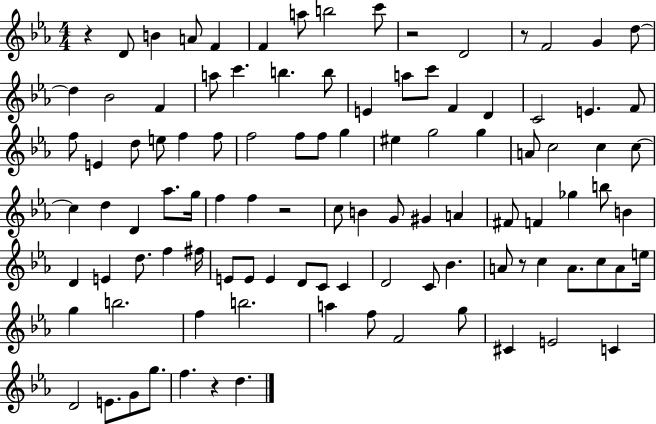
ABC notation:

X:1
T:
M:4/4
L:1/8
K:Eb
z2 D =B2 =A F2 | F2 =a =b4 c' | z4 D4 | z F4 G2 d- |
d2 B4 F2 | =a c'3 =b3 =b | =E2 =a c' F2 D2 | C4 =E3 F |
f =E2 d =e f2 f | f4 f f g2 | ^e2 g4 g2 | =A c4 c2 c- |
c2 d2 D2 a3/2 g/2 | f2 f2 z4 | c =B2 G ^G2 =A2 | ^F =F2 _g2 =b =B2 |
D2 =E2 d3/2 f2 ^f/2 | =E =E =E2 D C C2 | D4 C B3 | =A z c2 =A3/2 c =A =e/2 |
g2 =b6 | f2 =b6 | =a2 f F4 g | ^C2 =E4 =C2 |
D4 =E3/2 G g3/2 | f3 z2 d3 |]